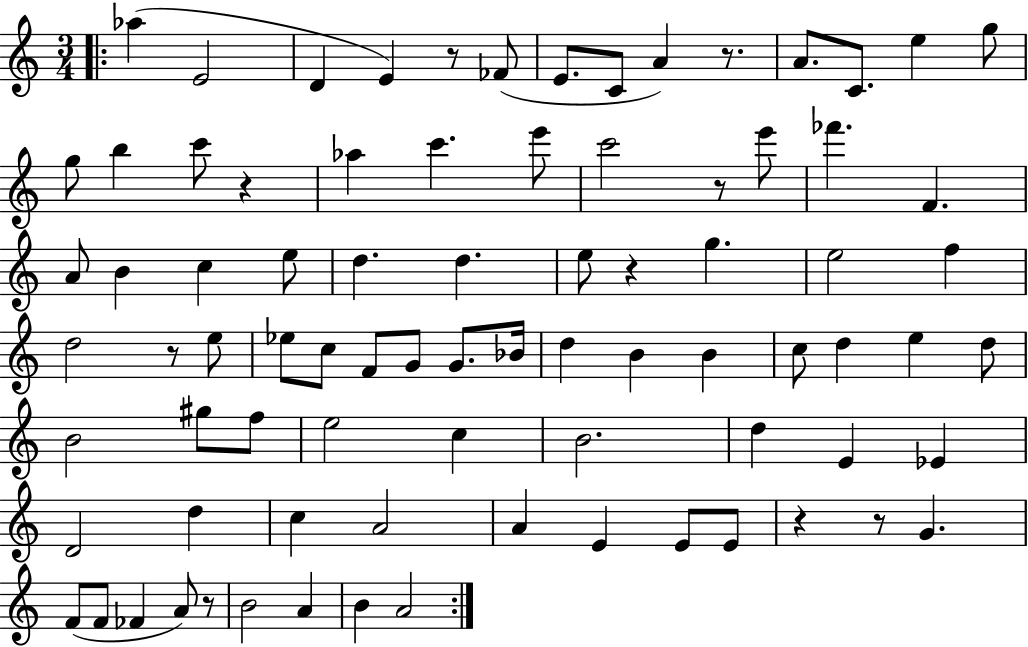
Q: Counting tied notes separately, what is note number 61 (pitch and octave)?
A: A4